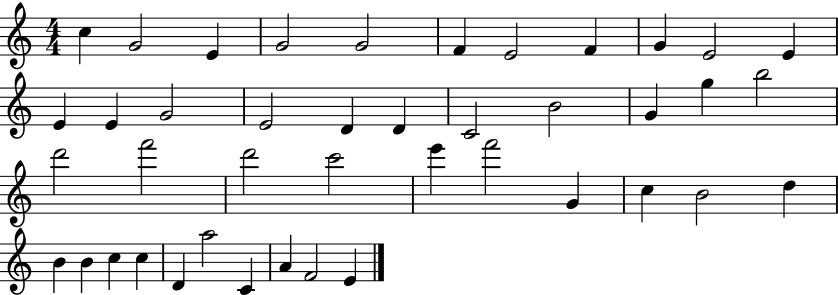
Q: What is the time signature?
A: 4/4